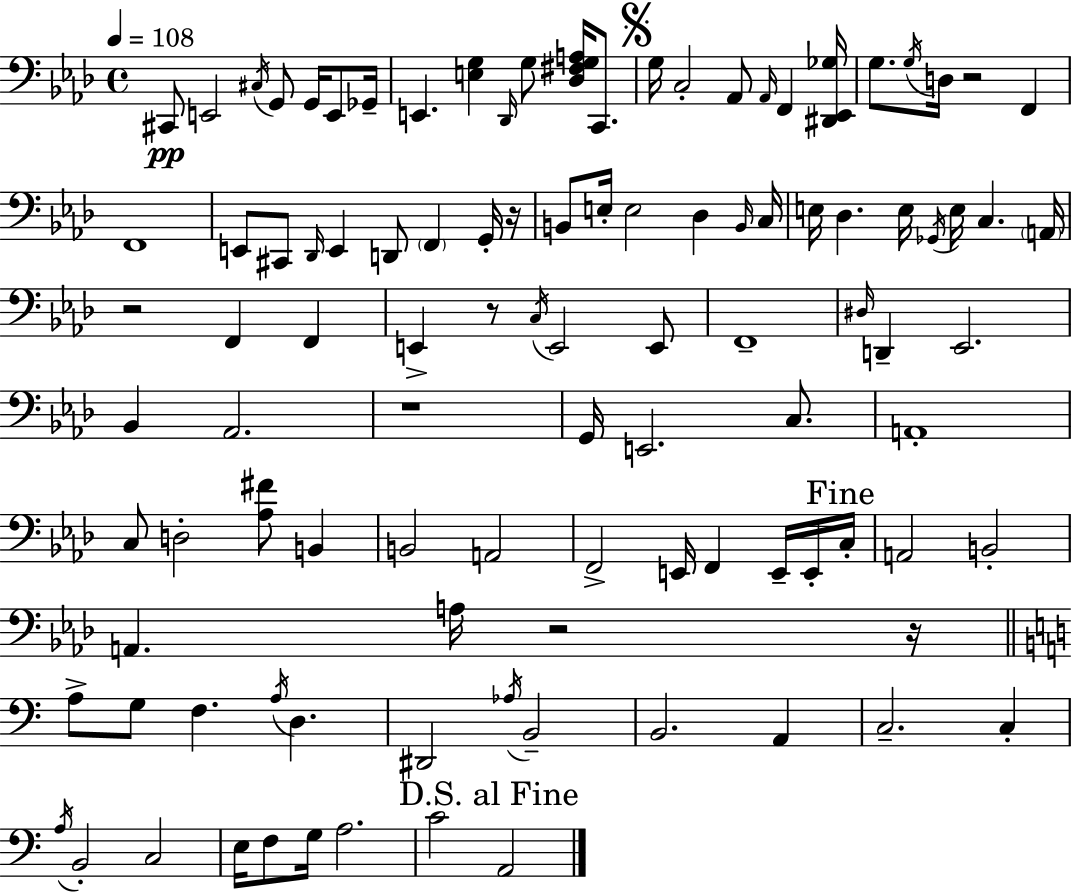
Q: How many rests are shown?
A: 7